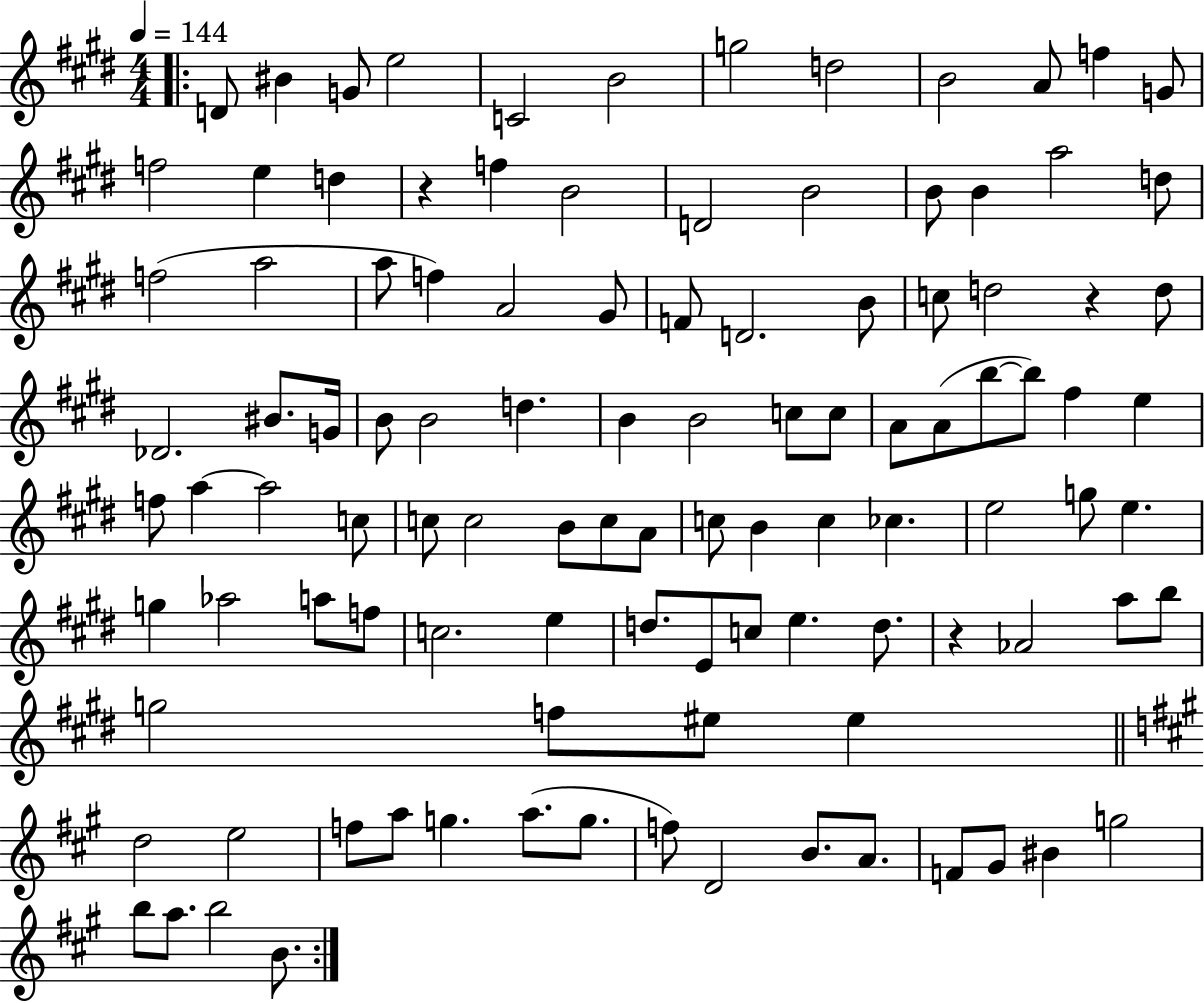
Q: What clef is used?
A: treble